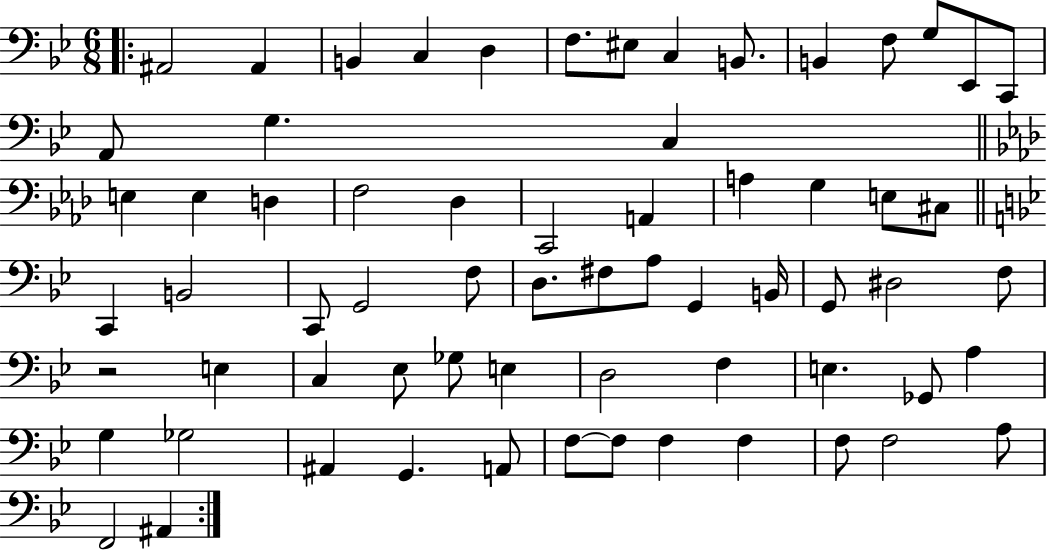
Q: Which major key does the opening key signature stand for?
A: Bb major